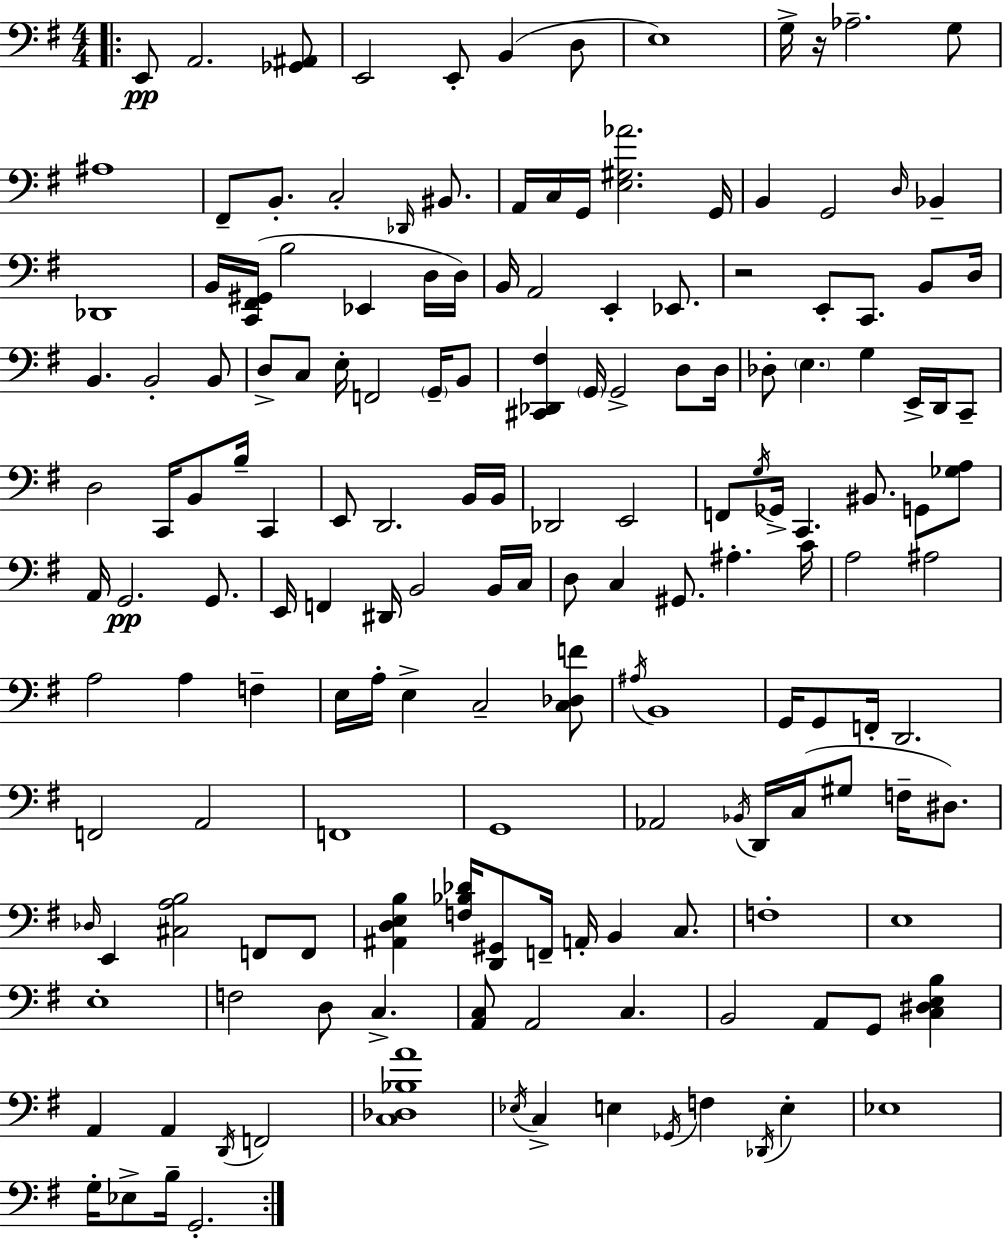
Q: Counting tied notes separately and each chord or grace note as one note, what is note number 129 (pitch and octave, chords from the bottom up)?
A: F2